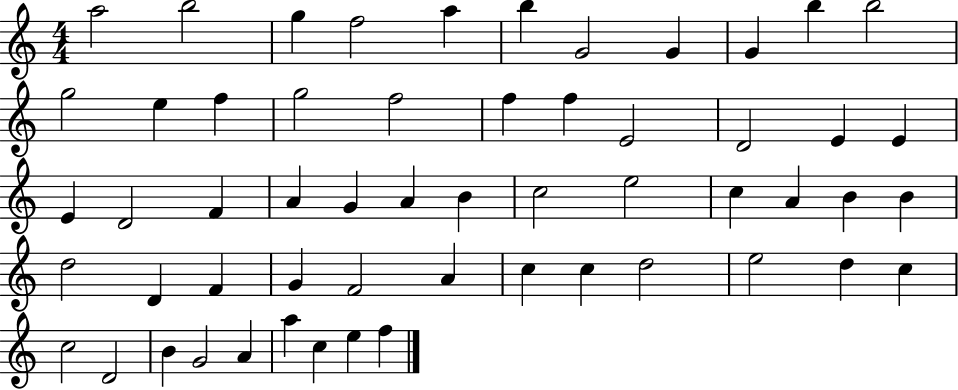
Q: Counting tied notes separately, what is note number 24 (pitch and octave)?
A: D4